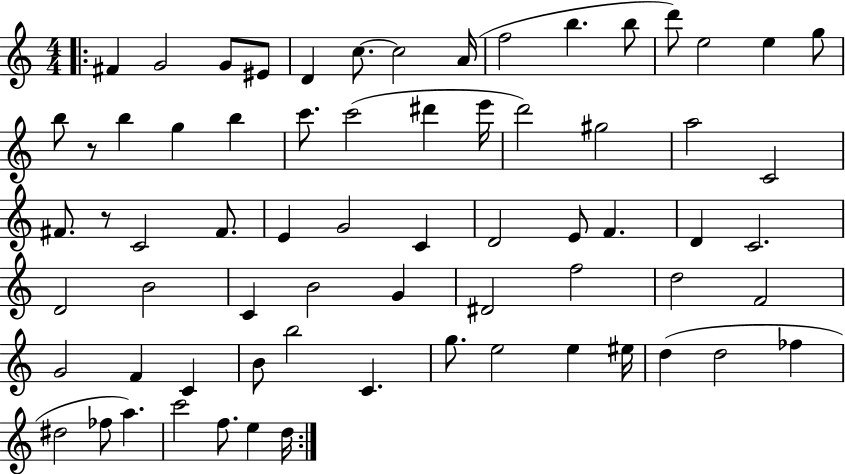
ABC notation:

X:1
T:
M:4/4
L:1/8
K:C
|: ^F2 G4 G ^E | D2 c3/2- c4 (A/2 | f4 b3 b | d') e4 e2 g |
b z b2 g2 b2 | c'3/2 (c'4 ^d'2 e'/2 | d'4) ^g4 | a4 C4 |
^F3/2 z C4 ^F3/2 | E2 G4 C2 | D4 E F3 | D2 C6 |
D4 B4 | C2 B4 G2 | ^D4 f4 | d4 F4 |
G4 F2 C2 | B b4 C3 | g3/2 e4 e2 ^e/2 | (d2 d4 _f2 |
^d4 _f a3) | c'4 f3/2 e2 d/2 :|